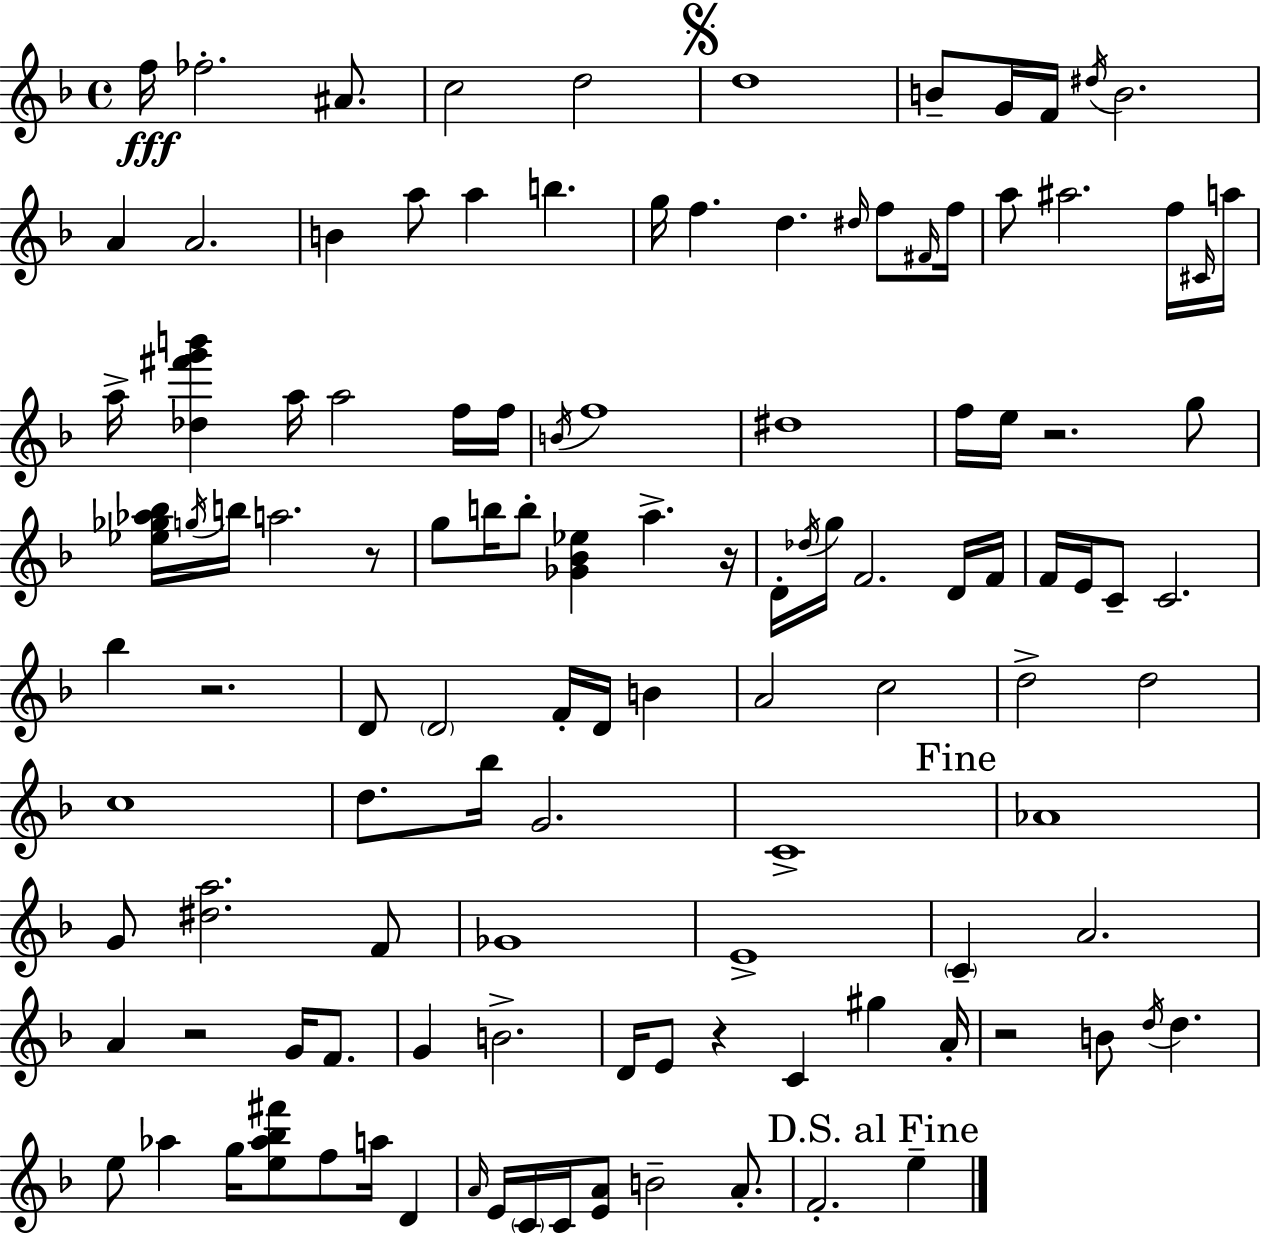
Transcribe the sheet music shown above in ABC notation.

X:1
T:
M:C
L:1/8
K:F
!fff!f/2 ._f6 ^A3/2 | c4 d4 !segno!| d8 | !tenuto!=B G/2 F/2 {/^d/2} =B6 |
A2 A6 | =B2 a a2 =b3 | g/2 f3 d3 {^d/2} f {^F/2} =f/2 | a ^a6 f/2 {^C/2} =a/2 |
!accent!a/2 [_d^f'g'=b']2 a/2 a4 =f/2 =f/2 | {/=B/2} f8 | ^d8 | f/2 e/2 z6 g |
[_e_g_ab]/2 {/=g/2} =b/2 =a6 z | g =b/2 .=b [_G_B_e]2 !accent!a3 z/2 | .D/2 {/_d/2} g/2 F6 =D/2 F/2 | F/2 E/2 !tenuto!C C6 |
b2 z6 | D D4 .F/2 D/2 =B2 | A4 c4 | !accent!d4 d4 |
c8 | d3/2 b/2 G6 | !accent!C8 "^Fine"| _A8 |
G [^da]6 F | _G8 | !accent!E8 | !tenuto!C2 A6 |
A2 z4 G/2 F3/2 | G2 !accent!=B6 | D/2 E z2 C2 ^g2 .A/2 | z4 =B {/d/2} d3 |
e _a2 g/2 [e_ab^f'] =f =a/2 D2 | {A/2} E/2 C/2 C/2 [EA] !tenuto!=B4 .A3/2 | .F6 !tenuto!e2 "^D.S. al Fine"|]